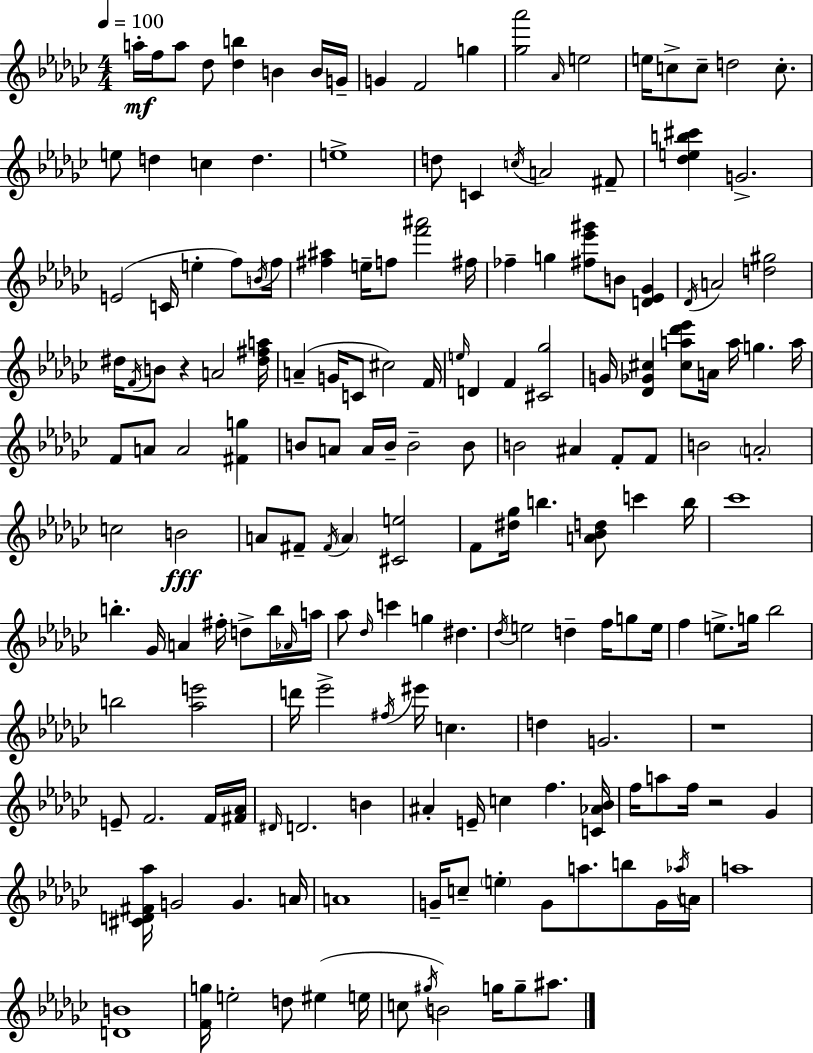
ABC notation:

X:1
T:
M:4/4
L:1/8
Q:1/4=100
K:Ebm
!mf!.=a/2 f/2 =a d [d=b]2 =B2 =B/2 !tenuto!=G/2 | =G2 F4 =g2 | [ga']4 {A/2} =e4 | =e/2 !accent!=c !tenuto!=c =d4 .=c3/2 |
=e =d2 =c2 =d3 | !accent!=e8 | =d =C2 {/=c/2} =A4 !tenuto!^F | [d=e=b^c']2 !accent!=G6 |
(=E4 =C/2 .=e2 f) {/=B/2} f/2 | [^f^a]2 !tenuto!=e/2 =f [=f'^a']4 ^f/2 | !tenuto!_f2 =g2 [^fe'^g'] =B [=DE_G]2 | {/D/2} =A4 [=d^g]4 |
^d/2 {/F/2} =B z2 =A4 [^d^f=a]/2 | (!tenuto!=A2 =G/2 =C ^c4) F/2 | {=e/2} =D2 F2 [^Cg]4 | =G/2 [D_G^c]2 [^c=ad'e'] =A/2 =a/2 =g3 =a/2 |
F =A =A4 [^F=g]2 | =B =A =A/2 !tenuto!=B/2 !tenuto!=B4 =B | =B4 ^A2 .F F | =B4 .=A4 |
=c4 !fff!=B4 | =A !tenuto!^F {/^F/2} =A2 [^C=e]4 | F [^dg]/2 =b3 [=A_B=d] =c'2 =b/2 | c'8 |
.=b3 G/2 =A2 .^f/2 !accent!=d =b/2 {_A/2} =a/2 | a {d/2} =c'2 =g2 ^d3 | {/d/2} =e4 !tenuto!=d2 f/2 =g =e/2 | f2 !accent!=e3/2 =g/2 b4 |
=b4 [a=e']4 | =d'/2 !accent!e'4 {/^f/2} ^e'/2 =c3 | =d2 =G6 | z8 |
!tenuto!=E F6 F/2 [^FA]/2 | {^D/2} =D6 =B2 | .^A2 !tenuto!=E/2 =c2 f3 [=C_AB]/2 | f/2 =a f/2 z4 G2 |
[^C=D^Fa]/2 =G4 =G3 =A/2 | =A8 | !tenuto!=G/2 !tenuto!=c .=e2 =G =a3/2 =b =G/2 {/_a/2} =A/2 | =a8 |
[=D=B]8 | [F=g]/2 .=e4 =d (^e2 =e/2 | =c {/^g/2} =B4) =g/2 !tenuto!=g ^a3/2 |]